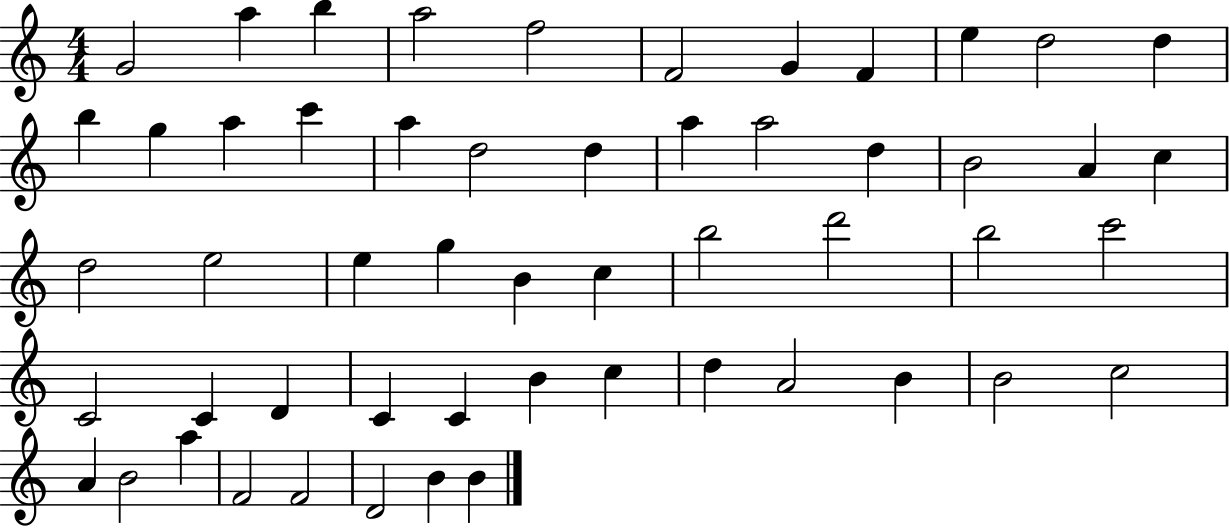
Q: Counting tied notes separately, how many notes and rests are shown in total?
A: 54